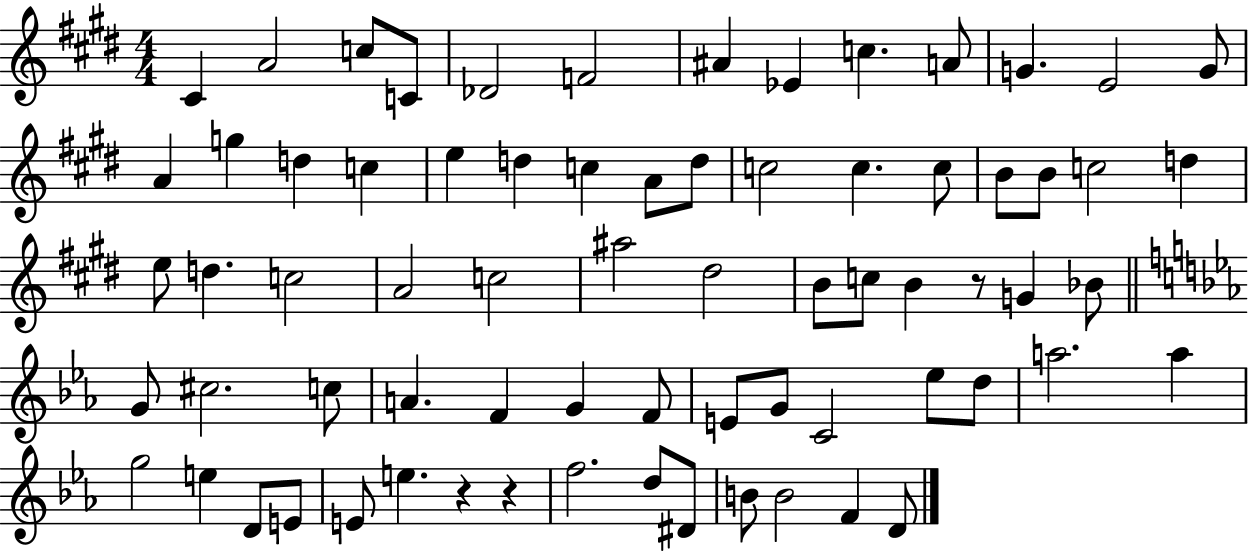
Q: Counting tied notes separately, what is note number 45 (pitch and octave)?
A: A4